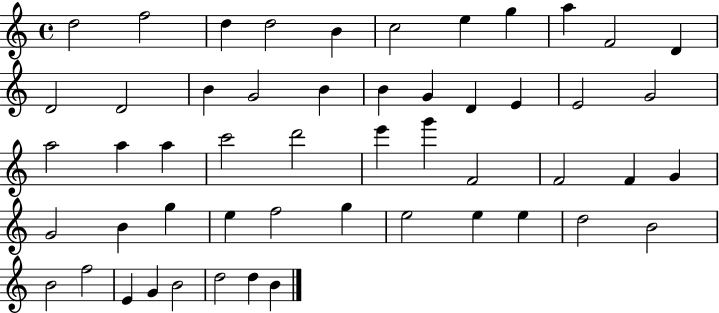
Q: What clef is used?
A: treble